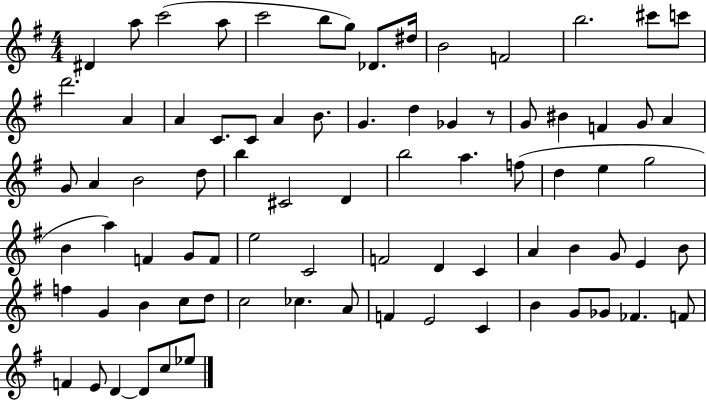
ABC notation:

X:1
T:
M:4/4
L:1/8
K:G
^D2 a (c'4 a | c'4 b g) _D3/2 ^d/2 | B4 =F4 | b6 ^c' =c' |
d'6 A2 | A2 C3/2 C A2 B3/2 | G3 d2 _G2 z | G ^B2 =F2 G A2 |
G A2 B4 d | b2 ^C4 D2 | b4 a3 (=f | d2 e2 g4 |
B2 a2) =F2 G =F | e4 C4 | =F4 D2 C2 | A2 B2 G E2 B |
=f2 G2 B2 c d | c4 _c3 A | =F2 E4 C2 | B2 G _G _F3 =F |
=F2 E D2- D c _e |]